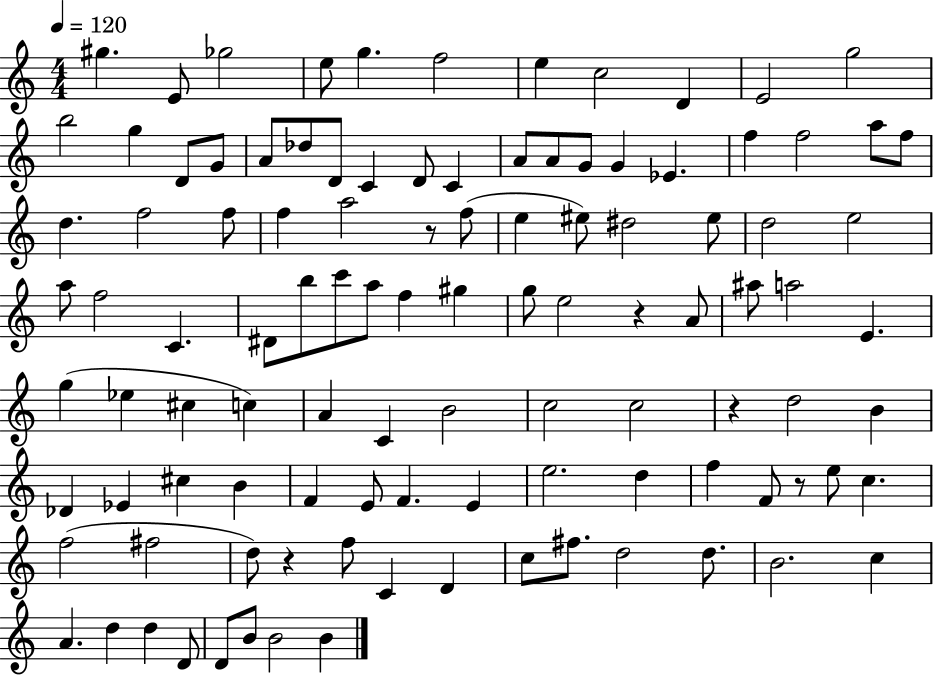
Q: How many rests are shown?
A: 5